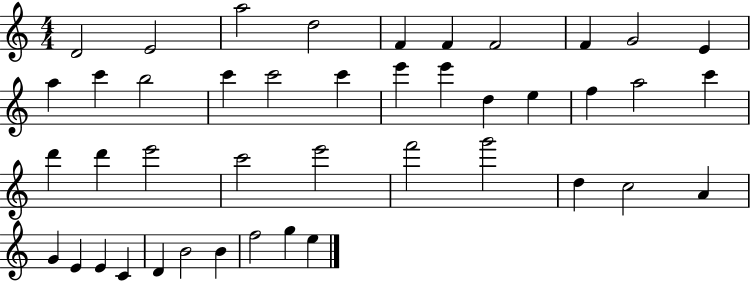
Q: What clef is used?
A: treble